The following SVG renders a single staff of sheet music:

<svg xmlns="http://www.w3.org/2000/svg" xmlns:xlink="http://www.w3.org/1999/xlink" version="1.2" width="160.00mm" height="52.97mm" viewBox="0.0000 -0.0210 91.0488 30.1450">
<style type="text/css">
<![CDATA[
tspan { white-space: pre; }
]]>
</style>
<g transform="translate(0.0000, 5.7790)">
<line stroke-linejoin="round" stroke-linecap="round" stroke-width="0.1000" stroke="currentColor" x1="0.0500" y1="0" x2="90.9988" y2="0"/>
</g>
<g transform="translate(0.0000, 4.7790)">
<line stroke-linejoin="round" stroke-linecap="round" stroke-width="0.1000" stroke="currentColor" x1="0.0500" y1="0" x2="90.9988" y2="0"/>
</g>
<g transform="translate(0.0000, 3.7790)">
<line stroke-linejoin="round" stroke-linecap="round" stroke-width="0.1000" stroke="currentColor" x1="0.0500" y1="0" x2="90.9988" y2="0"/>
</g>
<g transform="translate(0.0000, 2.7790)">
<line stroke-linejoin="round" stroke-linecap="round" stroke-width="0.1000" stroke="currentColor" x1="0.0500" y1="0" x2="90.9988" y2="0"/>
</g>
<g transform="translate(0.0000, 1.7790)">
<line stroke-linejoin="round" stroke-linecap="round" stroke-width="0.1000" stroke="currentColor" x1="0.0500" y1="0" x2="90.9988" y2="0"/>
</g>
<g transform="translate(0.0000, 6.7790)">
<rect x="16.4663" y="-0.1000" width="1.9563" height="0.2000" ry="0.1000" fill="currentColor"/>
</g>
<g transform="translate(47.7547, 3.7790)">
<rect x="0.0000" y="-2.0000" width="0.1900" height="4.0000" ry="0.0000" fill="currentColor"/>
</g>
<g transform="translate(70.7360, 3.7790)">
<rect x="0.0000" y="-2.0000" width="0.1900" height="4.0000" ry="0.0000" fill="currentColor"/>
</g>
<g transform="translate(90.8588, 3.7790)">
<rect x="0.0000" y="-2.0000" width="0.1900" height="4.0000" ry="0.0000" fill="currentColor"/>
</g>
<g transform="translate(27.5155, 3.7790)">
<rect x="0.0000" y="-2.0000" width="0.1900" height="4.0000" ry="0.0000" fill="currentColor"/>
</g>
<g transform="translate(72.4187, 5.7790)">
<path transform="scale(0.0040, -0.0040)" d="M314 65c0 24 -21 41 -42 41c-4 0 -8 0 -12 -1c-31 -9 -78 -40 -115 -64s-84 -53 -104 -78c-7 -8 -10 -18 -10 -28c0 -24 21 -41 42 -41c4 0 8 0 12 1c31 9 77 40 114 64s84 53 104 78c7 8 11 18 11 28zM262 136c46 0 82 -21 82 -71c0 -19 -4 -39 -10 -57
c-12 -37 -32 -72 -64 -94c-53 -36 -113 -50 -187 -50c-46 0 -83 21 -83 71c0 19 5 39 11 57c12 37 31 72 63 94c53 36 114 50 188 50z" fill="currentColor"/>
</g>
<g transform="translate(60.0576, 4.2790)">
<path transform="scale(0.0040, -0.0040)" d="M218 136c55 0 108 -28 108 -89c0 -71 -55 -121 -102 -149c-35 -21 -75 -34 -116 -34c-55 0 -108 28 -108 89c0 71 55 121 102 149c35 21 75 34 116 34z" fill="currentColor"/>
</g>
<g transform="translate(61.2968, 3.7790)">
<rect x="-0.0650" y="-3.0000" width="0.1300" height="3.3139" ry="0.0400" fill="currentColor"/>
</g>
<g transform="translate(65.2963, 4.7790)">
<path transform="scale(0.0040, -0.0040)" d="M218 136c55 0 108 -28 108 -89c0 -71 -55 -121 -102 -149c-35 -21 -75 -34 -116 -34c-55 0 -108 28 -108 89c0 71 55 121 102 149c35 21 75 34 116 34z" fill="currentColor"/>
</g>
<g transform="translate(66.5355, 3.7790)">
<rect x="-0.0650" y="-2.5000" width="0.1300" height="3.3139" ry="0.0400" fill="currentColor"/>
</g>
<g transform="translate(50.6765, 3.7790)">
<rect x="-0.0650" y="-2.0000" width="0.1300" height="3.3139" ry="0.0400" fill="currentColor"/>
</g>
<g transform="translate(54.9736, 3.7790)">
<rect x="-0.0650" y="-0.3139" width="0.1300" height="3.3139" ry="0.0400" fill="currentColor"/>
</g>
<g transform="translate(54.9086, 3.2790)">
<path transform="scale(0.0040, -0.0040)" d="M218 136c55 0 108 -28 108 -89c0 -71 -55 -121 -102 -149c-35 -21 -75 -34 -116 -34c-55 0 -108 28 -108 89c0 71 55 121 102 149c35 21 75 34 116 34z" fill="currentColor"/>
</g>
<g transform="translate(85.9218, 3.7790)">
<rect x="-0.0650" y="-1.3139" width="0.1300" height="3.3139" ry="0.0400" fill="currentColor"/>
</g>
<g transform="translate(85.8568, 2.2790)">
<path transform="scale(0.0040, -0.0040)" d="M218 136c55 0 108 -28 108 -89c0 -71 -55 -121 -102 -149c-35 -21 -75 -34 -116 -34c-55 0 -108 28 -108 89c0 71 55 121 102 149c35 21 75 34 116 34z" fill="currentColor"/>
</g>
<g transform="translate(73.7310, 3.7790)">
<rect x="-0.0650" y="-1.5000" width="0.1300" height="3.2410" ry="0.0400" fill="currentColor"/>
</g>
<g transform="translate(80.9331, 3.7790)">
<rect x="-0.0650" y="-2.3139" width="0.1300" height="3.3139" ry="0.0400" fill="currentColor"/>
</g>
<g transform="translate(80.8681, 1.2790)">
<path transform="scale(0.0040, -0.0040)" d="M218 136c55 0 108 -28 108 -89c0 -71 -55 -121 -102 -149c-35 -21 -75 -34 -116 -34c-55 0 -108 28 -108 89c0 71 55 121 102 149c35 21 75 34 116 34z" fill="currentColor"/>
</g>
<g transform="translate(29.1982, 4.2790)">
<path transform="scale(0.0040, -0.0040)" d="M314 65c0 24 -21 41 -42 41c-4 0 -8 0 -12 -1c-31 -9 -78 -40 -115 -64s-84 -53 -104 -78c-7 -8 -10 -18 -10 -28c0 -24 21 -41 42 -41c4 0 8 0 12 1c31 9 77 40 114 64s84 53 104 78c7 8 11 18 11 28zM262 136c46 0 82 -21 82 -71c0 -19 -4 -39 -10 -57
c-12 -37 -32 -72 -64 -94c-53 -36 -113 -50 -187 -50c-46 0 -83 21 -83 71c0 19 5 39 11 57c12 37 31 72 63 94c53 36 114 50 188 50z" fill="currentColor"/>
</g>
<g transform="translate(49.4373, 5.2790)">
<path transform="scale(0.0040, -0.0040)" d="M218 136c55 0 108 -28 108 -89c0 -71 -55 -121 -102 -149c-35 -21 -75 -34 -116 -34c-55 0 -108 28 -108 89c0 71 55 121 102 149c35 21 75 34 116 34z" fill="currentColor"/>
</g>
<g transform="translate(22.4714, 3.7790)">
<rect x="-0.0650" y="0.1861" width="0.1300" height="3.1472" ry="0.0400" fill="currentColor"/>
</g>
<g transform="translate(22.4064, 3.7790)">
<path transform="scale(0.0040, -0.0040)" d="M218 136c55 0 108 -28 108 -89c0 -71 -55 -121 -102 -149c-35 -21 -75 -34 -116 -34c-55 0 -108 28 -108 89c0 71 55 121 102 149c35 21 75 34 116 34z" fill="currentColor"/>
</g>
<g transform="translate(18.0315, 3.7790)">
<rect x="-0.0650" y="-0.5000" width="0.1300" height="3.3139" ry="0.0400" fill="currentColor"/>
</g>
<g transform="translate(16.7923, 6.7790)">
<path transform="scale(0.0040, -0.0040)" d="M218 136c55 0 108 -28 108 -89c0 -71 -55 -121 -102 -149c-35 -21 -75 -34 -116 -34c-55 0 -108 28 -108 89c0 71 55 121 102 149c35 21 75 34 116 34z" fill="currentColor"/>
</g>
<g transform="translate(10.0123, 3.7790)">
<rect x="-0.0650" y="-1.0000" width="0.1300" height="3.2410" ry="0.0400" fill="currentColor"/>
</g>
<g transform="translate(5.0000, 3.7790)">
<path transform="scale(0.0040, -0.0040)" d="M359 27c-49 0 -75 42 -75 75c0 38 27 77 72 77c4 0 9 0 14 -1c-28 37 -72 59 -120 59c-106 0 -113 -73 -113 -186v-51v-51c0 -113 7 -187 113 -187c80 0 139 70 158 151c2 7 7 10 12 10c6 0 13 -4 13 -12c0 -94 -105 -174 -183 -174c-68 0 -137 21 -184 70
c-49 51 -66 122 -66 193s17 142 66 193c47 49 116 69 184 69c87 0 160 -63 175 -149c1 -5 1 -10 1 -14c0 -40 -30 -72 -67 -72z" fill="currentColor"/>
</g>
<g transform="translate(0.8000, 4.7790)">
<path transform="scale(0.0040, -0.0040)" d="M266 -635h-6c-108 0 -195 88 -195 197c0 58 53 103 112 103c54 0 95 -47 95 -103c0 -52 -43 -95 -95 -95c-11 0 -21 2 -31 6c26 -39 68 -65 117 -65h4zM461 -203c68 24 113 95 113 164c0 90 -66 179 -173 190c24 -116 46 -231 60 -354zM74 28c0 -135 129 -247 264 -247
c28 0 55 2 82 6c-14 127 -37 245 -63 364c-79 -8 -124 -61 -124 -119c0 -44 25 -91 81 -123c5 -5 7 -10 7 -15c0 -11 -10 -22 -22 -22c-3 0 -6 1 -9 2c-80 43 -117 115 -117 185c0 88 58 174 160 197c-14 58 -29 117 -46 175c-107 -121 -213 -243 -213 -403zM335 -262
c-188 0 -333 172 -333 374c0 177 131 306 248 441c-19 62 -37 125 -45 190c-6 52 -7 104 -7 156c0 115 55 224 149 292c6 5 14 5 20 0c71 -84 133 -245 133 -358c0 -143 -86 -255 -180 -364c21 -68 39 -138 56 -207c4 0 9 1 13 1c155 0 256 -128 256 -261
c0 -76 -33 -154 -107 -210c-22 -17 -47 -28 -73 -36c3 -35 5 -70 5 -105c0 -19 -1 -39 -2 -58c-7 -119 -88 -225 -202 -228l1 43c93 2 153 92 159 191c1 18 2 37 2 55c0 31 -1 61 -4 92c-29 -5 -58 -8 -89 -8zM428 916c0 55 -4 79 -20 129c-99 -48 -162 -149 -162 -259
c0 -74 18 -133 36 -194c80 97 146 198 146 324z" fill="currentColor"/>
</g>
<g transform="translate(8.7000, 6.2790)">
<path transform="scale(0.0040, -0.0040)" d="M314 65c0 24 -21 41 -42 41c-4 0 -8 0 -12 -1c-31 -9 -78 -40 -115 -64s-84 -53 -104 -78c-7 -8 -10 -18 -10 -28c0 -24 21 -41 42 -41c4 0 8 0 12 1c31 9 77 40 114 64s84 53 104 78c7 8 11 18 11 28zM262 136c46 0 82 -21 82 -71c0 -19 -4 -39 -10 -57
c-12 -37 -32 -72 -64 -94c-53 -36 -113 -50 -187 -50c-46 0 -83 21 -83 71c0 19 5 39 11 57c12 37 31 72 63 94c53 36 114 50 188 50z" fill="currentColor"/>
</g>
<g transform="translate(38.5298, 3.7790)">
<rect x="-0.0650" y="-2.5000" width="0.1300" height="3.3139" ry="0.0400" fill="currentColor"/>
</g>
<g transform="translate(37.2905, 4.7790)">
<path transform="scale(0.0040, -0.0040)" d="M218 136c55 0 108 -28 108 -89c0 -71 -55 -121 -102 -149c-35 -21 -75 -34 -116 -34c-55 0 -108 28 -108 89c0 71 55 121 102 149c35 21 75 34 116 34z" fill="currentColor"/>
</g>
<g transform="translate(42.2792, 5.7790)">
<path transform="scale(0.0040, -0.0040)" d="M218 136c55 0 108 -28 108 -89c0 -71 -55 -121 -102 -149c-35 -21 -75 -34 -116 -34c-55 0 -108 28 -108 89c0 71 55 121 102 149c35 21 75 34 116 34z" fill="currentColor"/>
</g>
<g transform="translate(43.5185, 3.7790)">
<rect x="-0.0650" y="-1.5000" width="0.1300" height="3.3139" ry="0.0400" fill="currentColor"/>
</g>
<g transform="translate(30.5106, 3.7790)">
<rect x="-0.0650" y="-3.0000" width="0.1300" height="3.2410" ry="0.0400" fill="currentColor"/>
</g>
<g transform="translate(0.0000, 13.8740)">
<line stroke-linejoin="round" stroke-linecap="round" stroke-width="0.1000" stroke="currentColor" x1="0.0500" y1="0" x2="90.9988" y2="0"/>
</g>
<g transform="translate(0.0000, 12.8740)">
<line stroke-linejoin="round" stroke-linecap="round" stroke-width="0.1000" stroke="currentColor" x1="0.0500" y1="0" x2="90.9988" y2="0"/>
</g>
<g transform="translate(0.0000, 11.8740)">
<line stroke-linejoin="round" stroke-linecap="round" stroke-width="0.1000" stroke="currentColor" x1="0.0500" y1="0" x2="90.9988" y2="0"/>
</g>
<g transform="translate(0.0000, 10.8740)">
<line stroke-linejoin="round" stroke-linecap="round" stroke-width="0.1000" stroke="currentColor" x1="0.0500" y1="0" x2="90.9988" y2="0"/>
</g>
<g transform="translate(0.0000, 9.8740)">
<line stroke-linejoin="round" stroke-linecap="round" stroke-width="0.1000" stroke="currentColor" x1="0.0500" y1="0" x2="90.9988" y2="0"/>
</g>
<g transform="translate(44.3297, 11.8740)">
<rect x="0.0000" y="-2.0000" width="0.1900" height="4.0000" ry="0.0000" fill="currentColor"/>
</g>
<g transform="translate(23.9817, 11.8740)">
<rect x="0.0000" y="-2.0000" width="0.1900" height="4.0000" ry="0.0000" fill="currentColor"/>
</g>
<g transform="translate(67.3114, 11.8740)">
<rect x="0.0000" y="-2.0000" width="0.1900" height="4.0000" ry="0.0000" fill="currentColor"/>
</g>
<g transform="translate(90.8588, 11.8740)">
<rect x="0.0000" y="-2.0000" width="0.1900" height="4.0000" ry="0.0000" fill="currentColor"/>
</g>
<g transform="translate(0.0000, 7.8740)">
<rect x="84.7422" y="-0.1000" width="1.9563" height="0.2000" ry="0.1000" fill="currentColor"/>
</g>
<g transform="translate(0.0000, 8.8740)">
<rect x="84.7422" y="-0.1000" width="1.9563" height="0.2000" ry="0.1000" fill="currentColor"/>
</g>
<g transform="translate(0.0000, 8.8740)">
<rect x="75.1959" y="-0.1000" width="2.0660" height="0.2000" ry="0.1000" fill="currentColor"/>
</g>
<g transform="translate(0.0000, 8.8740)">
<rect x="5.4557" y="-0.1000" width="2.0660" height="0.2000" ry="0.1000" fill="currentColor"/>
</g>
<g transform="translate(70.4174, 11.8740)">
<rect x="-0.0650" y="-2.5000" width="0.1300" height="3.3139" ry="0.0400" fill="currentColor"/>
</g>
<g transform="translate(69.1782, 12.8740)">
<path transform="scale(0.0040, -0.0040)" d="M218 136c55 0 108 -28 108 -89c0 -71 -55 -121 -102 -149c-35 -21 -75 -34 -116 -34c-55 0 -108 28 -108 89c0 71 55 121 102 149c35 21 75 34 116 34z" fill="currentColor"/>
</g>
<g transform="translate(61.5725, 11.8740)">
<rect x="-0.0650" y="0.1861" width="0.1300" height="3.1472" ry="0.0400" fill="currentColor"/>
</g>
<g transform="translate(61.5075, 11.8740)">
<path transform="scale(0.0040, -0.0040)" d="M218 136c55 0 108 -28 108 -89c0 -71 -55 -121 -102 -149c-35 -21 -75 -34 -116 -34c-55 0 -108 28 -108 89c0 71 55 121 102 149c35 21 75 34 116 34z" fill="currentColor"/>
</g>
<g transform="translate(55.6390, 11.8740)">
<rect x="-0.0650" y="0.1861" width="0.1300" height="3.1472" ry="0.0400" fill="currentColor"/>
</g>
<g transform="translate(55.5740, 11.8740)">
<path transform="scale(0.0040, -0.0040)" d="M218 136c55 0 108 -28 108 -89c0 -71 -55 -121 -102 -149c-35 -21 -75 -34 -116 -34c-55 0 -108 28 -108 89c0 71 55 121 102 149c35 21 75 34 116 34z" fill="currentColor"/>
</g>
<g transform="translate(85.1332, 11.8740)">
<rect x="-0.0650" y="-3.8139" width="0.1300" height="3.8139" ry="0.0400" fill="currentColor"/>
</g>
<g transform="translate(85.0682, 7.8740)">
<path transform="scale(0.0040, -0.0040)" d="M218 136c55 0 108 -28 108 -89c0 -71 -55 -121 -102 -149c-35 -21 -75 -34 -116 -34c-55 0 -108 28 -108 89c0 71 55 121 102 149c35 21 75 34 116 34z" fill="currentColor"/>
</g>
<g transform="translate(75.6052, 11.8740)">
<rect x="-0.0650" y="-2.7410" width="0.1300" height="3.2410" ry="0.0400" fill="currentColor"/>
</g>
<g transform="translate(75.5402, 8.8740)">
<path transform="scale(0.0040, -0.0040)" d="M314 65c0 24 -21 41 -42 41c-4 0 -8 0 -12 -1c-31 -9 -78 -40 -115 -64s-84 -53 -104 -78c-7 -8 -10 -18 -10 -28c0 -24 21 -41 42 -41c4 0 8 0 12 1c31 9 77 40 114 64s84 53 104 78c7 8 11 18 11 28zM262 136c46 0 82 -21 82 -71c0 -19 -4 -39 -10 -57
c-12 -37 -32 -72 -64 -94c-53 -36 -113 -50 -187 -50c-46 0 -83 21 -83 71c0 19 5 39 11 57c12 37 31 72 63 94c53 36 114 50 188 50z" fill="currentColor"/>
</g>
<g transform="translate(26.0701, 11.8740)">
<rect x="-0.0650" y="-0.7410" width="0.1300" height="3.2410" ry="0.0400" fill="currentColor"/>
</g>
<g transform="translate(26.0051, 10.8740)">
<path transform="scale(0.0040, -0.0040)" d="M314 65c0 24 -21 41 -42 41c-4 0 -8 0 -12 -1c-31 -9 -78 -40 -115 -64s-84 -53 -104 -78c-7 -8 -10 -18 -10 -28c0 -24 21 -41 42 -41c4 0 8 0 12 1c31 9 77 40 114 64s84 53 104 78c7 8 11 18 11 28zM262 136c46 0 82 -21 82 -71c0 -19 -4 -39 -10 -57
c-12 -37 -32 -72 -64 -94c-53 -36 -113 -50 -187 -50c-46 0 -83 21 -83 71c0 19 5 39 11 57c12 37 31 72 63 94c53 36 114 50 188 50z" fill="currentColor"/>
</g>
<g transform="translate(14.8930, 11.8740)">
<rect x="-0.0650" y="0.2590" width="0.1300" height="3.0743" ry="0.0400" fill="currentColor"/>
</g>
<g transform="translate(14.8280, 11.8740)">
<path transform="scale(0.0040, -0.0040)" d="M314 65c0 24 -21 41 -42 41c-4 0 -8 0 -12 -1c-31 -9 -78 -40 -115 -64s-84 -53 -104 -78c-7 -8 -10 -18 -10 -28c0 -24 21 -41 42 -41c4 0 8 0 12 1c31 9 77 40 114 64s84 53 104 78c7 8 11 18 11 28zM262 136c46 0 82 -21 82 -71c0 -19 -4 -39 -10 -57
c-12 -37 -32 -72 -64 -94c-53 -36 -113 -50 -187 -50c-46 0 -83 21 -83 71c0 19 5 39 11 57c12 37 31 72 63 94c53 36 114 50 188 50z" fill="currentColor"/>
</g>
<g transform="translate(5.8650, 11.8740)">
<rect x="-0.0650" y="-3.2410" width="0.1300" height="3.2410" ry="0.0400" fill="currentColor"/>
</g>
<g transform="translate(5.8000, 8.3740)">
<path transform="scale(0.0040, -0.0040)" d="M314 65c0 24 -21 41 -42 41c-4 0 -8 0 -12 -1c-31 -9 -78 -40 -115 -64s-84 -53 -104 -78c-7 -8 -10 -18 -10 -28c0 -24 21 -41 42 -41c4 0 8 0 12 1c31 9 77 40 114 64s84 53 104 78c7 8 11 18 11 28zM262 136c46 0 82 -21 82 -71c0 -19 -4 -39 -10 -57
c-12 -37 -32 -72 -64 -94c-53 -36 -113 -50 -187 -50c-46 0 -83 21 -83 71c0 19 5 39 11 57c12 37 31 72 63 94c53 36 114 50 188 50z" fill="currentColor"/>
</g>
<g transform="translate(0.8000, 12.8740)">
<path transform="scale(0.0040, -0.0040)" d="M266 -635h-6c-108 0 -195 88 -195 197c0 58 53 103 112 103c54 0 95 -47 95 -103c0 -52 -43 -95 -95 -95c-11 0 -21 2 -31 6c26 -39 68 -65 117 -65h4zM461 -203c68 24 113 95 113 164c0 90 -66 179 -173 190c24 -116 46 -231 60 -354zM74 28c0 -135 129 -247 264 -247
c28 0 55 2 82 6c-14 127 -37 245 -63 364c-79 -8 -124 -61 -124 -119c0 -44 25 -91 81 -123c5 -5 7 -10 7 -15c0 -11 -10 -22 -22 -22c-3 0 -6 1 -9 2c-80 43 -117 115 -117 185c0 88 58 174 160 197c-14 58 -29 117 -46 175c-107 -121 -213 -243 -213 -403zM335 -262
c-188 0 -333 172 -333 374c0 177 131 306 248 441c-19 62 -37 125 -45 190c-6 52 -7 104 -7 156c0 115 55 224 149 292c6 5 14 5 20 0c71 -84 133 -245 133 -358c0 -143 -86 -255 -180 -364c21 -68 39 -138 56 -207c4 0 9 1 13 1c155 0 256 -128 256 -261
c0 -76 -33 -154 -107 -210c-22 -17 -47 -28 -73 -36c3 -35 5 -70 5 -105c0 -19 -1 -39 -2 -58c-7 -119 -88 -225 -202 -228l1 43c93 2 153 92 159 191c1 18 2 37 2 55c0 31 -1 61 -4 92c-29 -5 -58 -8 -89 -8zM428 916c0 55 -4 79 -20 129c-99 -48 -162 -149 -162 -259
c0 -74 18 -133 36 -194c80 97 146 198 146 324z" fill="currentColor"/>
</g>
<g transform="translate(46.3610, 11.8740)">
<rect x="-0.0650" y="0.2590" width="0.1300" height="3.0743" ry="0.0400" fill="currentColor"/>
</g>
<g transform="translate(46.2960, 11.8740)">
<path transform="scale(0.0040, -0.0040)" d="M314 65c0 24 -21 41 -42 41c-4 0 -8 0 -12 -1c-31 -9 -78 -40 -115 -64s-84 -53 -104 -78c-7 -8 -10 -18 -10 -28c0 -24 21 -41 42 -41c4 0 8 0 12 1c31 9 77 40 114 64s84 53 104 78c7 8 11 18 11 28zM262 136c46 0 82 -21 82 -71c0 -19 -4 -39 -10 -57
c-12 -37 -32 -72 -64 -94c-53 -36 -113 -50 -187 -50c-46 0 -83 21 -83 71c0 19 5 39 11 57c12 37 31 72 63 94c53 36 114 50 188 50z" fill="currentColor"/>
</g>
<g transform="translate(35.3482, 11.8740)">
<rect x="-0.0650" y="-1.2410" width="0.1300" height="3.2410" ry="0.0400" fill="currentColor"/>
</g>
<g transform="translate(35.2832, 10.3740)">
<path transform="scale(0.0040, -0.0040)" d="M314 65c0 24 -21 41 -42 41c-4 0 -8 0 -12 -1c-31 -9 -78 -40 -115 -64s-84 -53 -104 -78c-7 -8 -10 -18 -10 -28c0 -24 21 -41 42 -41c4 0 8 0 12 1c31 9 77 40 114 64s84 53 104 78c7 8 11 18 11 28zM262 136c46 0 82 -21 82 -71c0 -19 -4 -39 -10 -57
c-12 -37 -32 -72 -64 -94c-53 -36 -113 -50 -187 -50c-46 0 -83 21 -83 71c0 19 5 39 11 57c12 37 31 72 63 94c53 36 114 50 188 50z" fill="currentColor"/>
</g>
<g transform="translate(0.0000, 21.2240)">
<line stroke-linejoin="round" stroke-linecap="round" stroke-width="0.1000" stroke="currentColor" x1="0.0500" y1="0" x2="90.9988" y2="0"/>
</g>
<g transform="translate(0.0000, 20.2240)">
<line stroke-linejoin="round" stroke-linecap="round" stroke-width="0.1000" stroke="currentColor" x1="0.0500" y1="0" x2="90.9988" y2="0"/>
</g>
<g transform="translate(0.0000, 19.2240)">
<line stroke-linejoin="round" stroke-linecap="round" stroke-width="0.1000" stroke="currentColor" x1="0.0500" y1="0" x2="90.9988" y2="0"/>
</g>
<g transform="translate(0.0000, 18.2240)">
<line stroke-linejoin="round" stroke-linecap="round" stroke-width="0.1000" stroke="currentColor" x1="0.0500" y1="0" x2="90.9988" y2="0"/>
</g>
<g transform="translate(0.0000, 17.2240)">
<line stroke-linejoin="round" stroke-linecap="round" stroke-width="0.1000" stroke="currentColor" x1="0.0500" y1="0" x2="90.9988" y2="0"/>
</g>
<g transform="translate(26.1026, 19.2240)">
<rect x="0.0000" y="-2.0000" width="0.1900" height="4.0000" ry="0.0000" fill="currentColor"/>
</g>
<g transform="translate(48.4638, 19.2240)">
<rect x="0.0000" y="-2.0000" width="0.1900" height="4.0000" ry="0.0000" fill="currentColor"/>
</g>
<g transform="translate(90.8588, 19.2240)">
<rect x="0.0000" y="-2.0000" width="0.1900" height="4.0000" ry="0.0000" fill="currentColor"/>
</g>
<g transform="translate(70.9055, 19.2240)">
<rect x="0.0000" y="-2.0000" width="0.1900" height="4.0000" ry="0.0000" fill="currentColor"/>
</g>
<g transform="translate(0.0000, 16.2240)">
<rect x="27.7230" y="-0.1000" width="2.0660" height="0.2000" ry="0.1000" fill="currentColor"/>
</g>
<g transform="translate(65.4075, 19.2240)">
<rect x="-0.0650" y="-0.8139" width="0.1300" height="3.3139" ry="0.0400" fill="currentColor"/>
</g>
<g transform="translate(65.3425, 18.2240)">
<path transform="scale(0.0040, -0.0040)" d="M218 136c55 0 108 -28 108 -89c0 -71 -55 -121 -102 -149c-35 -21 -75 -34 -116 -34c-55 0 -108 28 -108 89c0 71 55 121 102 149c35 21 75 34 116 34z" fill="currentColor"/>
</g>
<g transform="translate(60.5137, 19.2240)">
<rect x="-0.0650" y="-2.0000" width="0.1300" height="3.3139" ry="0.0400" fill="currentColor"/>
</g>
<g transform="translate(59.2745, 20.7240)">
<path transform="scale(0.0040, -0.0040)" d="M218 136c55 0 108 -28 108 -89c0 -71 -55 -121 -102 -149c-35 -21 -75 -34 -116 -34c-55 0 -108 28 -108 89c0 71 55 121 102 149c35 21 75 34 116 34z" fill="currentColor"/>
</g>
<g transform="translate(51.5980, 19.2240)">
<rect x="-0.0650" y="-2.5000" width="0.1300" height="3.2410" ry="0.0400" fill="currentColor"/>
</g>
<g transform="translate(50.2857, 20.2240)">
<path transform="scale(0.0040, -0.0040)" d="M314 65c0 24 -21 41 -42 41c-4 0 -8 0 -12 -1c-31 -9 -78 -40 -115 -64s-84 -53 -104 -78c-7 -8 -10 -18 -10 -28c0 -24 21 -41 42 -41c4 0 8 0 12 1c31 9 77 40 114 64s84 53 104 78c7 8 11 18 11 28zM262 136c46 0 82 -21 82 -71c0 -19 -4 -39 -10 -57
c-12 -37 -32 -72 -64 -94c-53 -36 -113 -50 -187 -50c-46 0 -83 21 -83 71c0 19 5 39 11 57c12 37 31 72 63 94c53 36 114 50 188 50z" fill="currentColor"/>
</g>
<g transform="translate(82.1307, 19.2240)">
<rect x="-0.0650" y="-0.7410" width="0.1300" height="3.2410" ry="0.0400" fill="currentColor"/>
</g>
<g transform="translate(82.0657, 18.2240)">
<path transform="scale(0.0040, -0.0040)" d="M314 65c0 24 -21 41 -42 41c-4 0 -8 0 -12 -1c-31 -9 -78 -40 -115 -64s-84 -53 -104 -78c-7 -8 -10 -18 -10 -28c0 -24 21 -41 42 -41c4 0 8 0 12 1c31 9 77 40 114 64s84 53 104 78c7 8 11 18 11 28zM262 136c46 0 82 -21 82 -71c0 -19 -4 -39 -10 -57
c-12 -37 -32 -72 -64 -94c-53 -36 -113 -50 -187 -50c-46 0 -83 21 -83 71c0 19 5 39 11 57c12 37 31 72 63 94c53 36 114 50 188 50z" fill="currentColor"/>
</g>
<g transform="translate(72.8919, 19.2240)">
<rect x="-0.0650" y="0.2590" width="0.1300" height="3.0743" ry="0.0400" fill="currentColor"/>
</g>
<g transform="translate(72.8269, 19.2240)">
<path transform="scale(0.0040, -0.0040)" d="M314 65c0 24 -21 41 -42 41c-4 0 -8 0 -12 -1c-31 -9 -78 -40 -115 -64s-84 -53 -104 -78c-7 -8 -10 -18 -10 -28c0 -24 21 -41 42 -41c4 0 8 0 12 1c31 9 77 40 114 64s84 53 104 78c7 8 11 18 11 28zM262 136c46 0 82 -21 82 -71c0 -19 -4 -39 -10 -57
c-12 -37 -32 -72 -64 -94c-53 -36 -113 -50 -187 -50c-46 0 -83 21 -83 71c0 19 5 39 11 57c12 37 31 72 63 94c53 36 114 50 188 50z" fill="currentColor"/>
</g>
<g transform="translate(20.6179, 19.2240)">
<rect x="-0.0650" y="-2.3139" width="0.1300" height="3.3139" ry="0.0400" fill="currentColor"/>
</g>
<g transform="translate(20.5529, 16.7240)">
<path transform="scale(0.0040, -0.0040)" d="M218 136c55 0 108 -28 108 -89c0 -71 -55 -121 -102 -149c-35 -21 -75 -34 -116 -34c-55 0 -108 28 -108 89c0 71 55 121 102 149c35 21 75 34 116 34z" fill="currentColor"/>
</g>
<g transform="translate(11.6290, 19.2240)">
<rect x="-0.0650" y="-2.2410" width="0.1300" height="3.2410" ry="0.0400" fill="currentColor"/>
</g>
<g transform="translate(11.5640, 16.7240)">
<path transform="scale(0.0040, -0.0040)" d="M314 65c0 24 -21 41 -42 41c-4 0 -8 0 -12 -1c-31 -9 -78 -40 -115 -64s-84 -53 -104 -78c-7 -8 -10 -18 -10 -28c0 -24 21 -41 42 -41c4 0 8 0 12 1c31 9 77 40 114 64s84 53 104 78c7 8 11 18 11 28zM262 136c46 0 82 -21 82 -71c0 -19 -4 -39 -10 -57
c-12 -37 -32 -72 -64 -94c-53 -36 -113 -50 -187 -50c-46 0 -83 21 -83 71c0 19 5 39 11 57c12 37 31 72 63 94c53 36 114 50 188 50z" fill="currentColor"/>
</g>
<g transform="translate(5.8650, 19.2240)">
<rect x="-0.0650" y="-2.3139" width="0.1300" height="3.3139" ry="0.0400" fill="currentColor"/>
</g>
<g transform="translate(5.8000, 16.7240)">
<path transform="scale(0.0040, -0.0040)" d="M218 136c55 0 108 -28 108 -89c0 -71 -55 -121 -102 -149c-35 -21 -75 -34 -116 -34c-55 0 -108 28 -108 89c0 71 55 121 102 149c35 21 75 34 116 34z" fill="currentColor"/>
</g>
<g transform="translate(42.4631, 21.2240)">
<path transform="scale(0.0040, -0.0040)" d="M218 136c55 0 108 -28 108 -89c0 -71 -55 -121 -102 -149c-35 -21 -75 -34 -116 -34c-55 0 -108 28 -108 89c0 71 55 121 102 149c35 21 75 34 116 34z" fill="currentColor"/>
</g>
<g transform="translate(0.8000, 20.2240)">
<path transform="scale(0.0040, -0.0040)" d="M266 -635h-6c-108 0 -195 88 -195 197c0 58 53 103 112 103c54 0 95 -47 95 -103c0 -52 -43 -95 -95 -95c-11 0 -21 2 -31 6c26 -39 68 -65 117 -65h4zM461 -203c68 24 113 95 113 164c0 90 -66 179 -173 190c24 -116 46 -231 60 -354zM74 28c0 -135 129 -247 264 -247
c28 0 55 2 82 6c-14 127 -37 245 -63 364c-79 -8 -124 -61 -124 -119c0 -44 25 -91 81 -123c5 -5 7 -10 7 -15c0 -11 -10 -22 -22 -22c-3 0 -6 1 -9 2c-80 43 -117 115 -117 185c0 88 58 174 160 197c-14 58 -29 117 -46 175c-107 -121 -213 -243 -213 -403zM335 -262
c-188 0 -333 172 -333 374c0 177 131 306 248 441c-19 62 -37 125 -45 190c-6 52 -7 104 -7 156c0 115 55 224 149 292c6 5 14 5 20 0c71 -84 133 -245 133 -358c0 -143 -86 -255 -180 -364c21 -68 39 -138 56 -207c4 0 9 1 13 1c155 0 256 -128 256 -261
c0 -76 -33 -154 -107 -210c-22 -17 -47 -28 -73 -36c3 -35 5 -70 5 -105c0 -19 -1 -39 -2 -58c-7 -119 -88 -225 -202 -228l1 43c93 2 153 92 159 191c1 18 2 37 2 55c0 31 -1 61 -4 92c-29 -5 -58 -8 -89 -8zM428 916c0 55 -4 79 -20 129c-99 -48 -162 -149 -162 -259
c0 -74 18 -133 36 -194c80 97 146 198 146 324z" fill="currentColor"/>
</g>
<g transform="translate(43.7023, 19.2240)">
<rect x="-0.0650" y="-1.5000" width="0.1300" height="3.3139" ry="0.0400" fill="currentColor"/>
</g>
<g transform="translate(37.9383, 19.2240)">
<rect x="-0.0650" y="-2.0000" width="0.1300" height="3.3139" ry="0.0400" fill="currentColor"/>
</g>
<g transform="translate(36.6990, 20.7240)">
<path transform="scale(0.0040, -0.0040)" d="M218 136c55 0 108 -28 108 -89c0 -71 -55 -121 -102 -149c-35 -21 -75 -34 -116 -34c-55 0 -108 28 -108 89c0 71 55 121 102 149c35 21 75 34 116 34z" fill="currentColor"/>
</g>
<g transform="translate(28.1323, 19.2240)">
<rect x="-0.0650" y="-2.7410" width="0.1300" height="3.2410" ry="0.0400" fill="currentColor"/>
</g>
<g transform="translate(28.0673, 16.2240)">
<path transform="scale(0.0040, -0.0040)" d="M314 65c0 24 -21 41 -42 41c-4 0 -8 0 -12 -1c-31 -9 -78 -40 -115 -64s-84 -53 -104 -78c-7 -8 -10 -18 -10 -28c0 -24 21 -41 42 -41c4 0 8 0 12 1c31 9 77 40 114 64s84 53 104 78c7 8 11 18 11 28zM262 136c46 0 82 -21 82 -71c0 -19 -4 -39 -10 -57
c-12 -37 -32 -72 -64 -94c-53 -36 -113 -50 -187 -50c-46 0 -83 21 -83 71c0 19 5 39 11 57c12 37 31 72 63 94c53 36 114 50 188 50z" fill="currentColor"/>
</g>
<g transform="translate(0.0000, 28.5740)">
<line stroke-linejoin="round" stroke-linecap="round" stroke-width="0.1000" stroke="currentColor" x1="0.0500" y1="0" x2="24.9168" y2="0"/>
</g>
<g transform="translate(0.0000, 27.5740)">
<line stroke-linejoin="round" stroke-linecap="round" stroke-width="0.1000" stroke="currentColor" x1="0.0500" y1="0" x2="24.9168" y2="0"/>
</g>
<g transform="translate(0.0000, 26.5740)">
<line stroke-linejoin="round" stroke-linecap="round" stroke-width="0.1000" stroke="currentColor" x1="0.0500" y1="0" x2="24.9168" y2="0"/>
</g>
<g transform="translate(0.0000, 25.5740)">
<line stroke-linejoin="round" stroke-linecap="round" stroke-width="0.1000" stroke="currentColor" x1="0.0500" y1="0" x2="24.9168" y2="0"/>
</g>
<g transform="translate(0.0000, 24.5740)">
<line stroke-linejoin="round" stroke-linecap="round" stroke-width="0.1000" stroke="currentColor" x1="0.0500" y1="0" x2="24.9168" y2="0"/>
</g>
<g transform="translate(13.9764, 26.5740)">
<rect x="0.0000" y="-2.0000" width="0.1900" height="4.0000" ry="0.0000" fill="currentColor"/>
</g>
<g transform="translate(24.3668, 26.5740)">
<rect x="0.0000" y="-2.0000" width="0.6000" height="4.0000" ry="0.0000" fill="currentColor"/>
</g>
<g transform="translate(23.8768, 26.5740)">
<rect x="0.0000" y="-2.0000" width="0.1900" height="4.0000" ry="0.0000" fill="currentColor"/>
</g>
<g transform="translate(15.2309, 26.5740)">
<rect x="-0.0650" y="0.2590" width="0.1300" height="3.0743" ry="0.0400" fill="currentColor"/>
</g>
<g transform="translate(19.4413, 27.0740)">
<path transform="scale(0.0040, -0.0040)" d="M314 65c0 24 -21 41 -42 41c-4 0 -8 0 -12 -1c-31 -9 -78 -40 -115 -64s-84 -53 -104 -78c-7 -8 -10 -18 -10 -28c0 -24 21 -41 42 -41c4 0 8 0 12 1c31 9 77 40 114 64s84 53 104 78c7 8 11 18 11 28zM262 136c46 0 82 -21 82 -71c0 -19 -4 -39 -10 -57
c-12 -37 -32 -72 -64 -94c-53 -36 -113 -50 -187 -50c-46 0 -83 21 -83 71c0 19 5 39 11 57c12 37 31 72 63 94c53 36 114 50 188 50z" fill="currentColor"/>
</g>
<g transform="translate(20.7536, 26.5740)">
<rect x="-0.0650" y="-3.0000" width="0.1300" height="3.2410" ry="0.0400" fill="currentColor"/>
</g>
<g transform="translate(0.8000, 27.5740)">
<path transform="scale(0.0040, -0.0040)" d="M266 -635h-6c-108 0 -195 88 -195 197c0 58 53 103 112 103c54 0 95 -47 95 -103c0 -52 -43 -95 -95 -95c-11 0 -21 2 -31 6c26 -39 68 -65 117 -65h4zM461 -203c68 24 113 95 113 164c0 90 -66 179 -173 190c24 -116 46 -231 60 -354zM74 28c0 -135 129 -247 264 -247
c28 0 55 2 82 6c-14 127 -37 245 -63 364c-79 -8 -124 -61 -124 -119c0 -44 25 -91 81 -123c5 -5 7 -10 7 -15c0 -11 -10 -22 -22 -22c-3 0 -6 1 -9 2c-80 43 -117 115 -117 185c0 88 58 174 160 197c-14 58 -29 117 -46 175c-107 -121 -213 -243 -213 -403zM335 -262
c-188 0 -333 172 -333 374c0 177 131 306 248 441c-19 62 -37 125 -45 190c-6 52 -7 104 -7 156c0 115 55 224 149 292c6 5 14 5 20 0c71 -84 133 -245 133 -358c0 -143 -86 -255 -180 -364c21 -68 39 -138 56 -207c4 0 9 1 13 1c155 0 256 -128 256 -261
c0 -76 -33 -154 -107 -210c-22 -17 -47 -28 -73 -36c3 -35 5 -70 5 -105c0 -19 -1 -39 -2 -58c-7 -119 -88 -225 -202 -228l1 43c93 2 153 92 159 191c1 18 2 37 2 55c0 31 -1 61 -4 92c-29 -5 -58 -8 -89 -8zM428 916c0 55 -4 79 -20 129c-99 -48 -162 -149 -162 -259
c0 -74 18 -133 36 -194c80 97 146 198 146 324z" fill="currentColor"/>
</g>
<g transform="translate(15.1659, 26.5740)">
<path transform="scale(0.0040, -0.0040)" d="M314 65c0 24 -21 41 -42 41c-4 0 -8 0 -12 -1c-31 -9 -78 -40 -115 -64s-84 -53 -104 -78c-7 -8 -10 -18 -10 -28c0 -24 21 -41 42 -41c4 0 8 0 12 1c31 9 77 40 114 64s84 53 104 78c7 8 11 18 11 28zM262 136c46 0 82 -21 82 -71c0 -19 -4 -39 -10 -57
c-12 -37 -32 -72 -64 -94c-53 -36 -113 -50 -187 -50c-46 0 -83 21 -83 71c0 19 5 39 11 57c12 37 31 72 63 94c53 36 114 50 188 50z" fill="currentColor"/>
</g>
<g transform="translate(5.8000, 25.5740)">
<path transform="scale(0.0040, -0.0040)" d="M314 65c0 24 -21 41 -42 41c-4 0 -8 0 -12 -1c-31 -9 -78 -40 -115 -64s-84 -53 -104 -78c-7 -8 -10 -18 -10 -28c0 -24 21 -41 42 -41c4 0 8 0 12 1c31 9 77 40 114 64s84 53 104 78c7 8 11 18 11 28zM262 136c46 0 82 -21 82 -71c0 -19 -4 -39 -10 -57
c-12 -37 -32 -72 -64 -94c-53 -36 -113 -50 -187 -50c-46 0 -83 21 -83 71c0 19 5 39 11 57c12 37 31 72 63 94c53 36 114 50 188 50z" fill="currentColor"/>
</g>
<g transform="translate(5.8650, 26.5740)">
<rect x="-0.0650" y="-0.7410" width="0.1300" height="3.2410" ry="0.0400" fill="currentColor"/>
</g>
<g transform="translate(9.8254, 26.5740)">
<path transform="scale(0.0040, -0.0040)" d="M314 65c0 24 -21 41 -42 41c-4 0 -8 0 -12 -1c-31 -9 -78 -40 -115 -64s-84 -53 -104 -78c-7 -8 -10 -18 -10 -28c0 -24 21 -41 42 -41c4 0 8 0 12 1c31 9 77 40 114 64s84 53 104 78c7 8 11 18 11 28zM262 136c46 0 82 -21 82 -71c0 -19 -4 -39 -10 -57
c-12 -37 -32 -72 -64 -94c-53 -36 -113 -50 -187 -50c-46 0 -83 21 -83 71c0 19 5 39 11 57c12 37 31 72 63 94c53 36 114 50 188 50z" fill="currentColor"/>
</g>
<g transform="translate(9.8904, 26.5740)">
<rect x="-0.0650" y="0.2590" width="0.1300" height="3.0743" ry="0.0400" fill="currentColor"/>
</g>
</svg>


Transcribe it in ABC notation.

X:1
T:
M:C
L:1/8
K:C
D4 C2 B2 | A4 G2 E2 | F2 c2 A2 G2 | E4 g2 e2 |
b4 B4 | d4 e4 | B4 B2 B2 | G2 a4 c'2 |
g2 g4 g2 | a4 F2 E2 | G4 F2 d2 | B4 d4 |
d4 B4 | B4 A4 |]